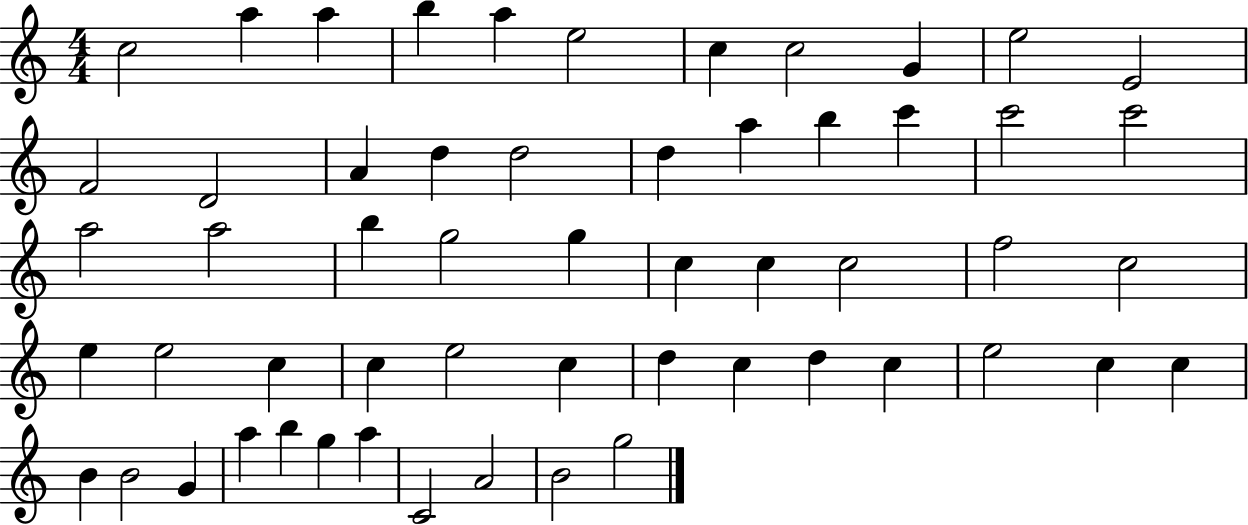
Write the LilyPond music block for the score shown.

{
  \clef treble
  \numericTimeSignature
  \time 4/4
  \key c \major
  c''2 a''4 a''4 | b''4 a''4 e''2 | c''4 c''2 g'4 | e''2 e'2 | \break f'2 d'2 | a'4 d''4 d''2 | d''4 a''4 b''4 c'''4 | c'''2 c'''2 | \break a''2 a''2 | b''4 g''2 g''4 | c''4 c''4 c''2 | f''2 c''2 | \break e''4 e''2 c''4 | c''4 e''2 c''4 | d''4 c''4 d''4 c''4 | e''2 c''4 c''4 | \break b'4 b'2 g'4 | a''4 b''4 g''4 a''4 | c'2 a'2 | b'2 g''2 | \break \bar "|."
}